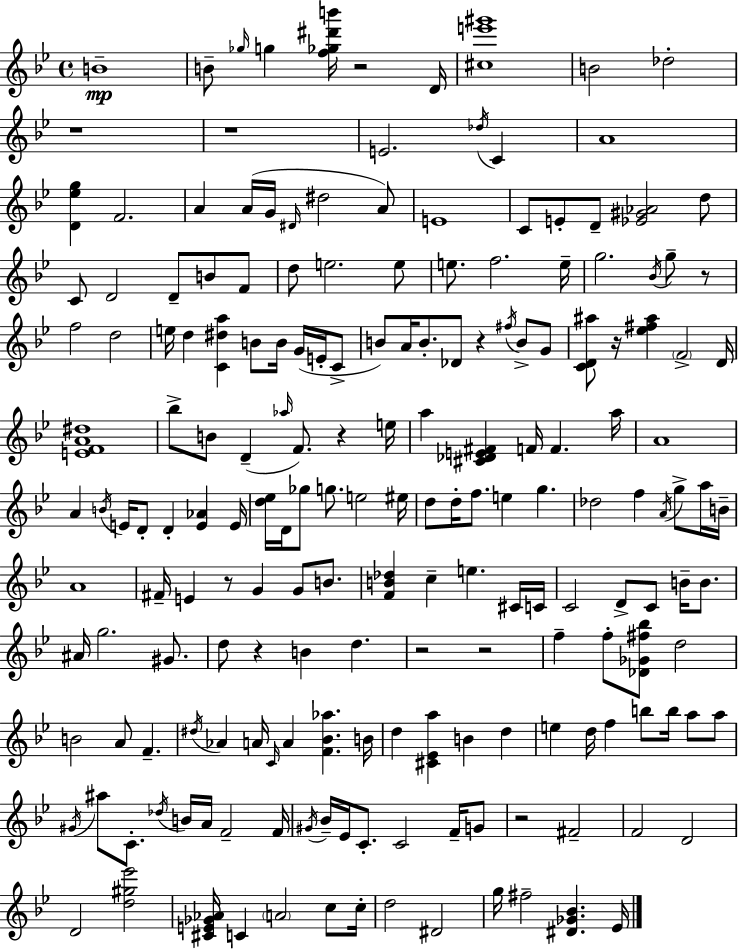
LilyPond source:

{
  \clef treble
  \time 4/4
  \defaultTimeSignature
  \key bes \major
  b'1--\mp | b'8-- \grace { ges''16 } g''4 <f'' ges'' dis''' b'''>16 r2 d'16 | <cis'' e''' gis'''>1 | b'2 des''2-. | \break r1 | r1 | e'2. \acciaccatura { des''16 } c'4 | a'1 | \break <d' ees'' g''>4 f'2. | a'4 a'16( g'16 \grace { dis'16 } dis''2 a'8) | e'1 | c'8 e'8-. d'8-- <ees' gis' aes'>2 d''8 | \break c'8 d'2 d'8-- b'8 f'8 | d''8 e''2. e''8 | e''8. f''2. e''16-- | g''2. \acciaccatura { bes'16 } g''8-- r8 | \break f''2 d''2 | e''16 d''4 <c' dis'' a''>4 b'8 b'16 g'16( e'16-. c'8-> | b'8) a'16 b'8.-. des'8 r4 \acciaccatura { fis''16 } b'8-> g'8 | <c' d' ais''>8 r16 <ees'' fis'' ais''>4 \parenthesize f'2-> d'16 | \break <e' f' a' dis''>1 | bes''8-> b'8 d'4--( \grace { aes''16 } f'8.) r4 e''16 | a''4 <cis' des' e' fis'>4 f'16 f'4. a''16 | a'1 | \break a'4 \acciaccatura { b'16 } e'16 d'8-. d'4-. <e' aes'>4 e'16 | <d'' ees''>16 d'16 ges''8 g''8. e''2 eis''16 | d''8 d''16-. f''8. e''4 g''4. | des''2 f''4 \acciaccatura { a'16 } g''8-> a''16 b'16-- | \break a'1 | fis'16-- e'4 r8 g'4 g'8 b'8. | <f' b' des''>4 c''4-- e''4. cis'16 c'16 | c'2 d'8-> c'8 b'16-- b'8. | \break ais'16 g''2. gis'8. | d''8 r4 b'4 d''4. | r2 r2 | f''4-- f''8-. <des' ges' fis'' bes''>8 d''2 | \break b'2 a'8 f'4.-- | \acciaccatura { dis''16 } aes'4 a'16 \grace { c'16 } a'4 <f' bes' aes''>4. b'16 | d''4 <cis' ees' a''>4 b'4 d''4 | e''4 d''16 f''4 b''8 b''16 a''8 a''8 | \break \acciaccatura { gis'16 } ais''8 c'8.-. \acciaccatura { des''16 } b'16 a'16 f'2-- f'16 | \acciaccatura { gis'16 } bes'16-- ees'16 c'8.-. c'2 f'16-- g'8 | r2 fis'2-- | f'2 d'2 | \break d'2 <d'' gis'' ees'''>2 | <cis' e' ges' aes'>16 c'4 \parenthesize a'2 c''8 c''16-. | d''2 dis'2 | g''16 fis''2-- <dis' ges' bes'>4. ees'16 | \break \bar "|."
}